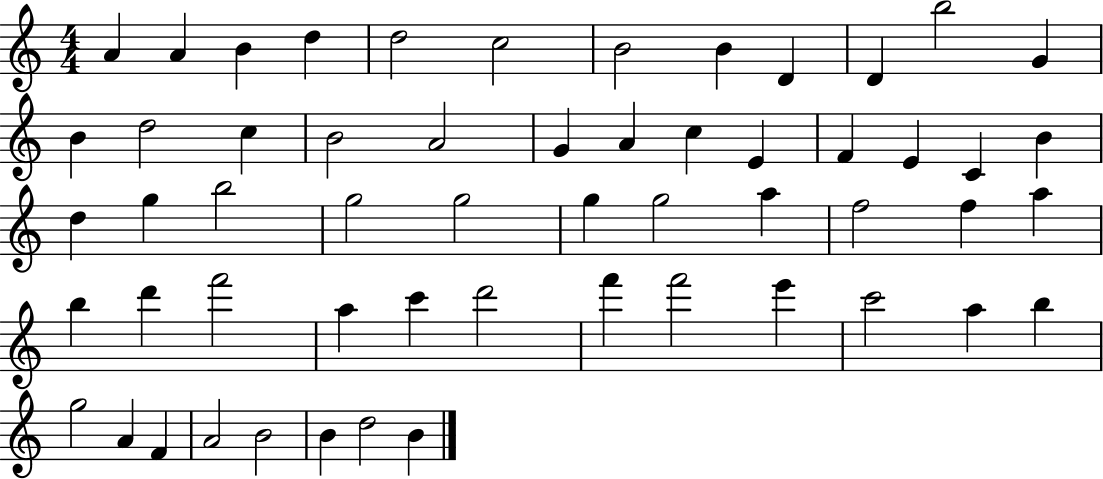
{
  \clef treble
  \numericTimeSignature
  \time 4/4
  \key c \major
  a'4 a'4 b'4 d''4 | d''2 c''2 | b'2 b'4 d'4 | d'4 b''2 g'4 | \break b'4 d''2 c''4 | b'2 a'2 | g'4 a'4 c''4 e'4 | f'4 e'4 c'4 b'4 | \break d''4 g''4 b''2 | g''2 g''2 | g''4 g''2 a''4 | f''2 f''4 a''4 | \break b''4 d'''4 f'''2 | a''4 c'''4 d'''2 | f'''4 f'''2 e'''4 | c'''2 a''4 b''4 | \break g''2 a'4 f'4 | a'2 b'2 | b'4 d''2 b'4 | \bar "|."
}